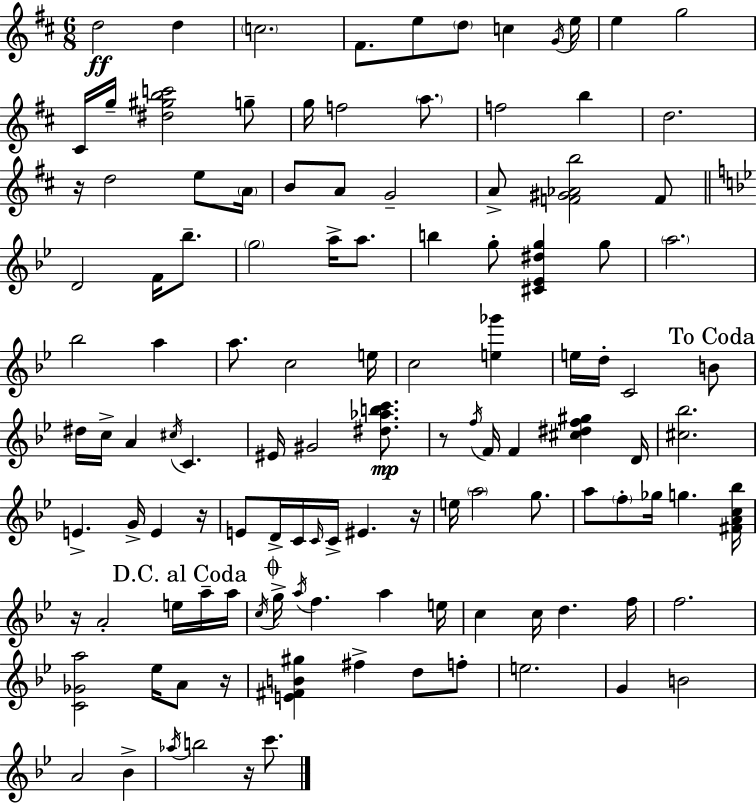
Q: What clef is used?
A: treble